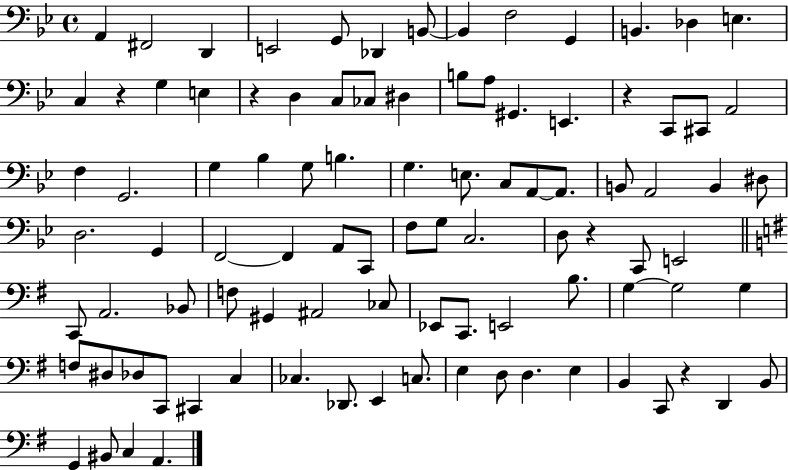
{
  \clef bass
  \time 4/4
  \defaultTimeSignature
  \key bes \major
  a,4 fis,2 d,4 | e,2 g,8 des,4 b,8~ | b,4 f2 g,4 | b,4. des4 e4. | \break c4 r4 g4 e4 | r4 d4 c8 ces8 dis4 | b8 a8 gis,4. e,4. | r4 c,8 cis,8 a,2 | \break f4 g,2. | g4 bes4 g8 b4. | g4. e8. c8 a,8~ a,8. | b,8 a,2 b,4 dis8 | \break d2. g,4 | f,2~ f,4 a,8 c,8 | f8 g8 c2. | d8 r4 c,8 e,2 | \break \bar "||" \break \key e \minor c,8 a,2. bes,8 | f8 gis,4 ais,2 ces8 | ees,8 c,8. e,2 b8. | g4~ g2 g4 | \break f8 dis8 des8 c,8 cis,4 c4 | ces4. des,8. e,4 c8. | e4 d8 d4. e4 | b,4 c,8 r4 d,4 b,8 | \break g,4 bis,8 c4 a,4. | \bar "|."
}